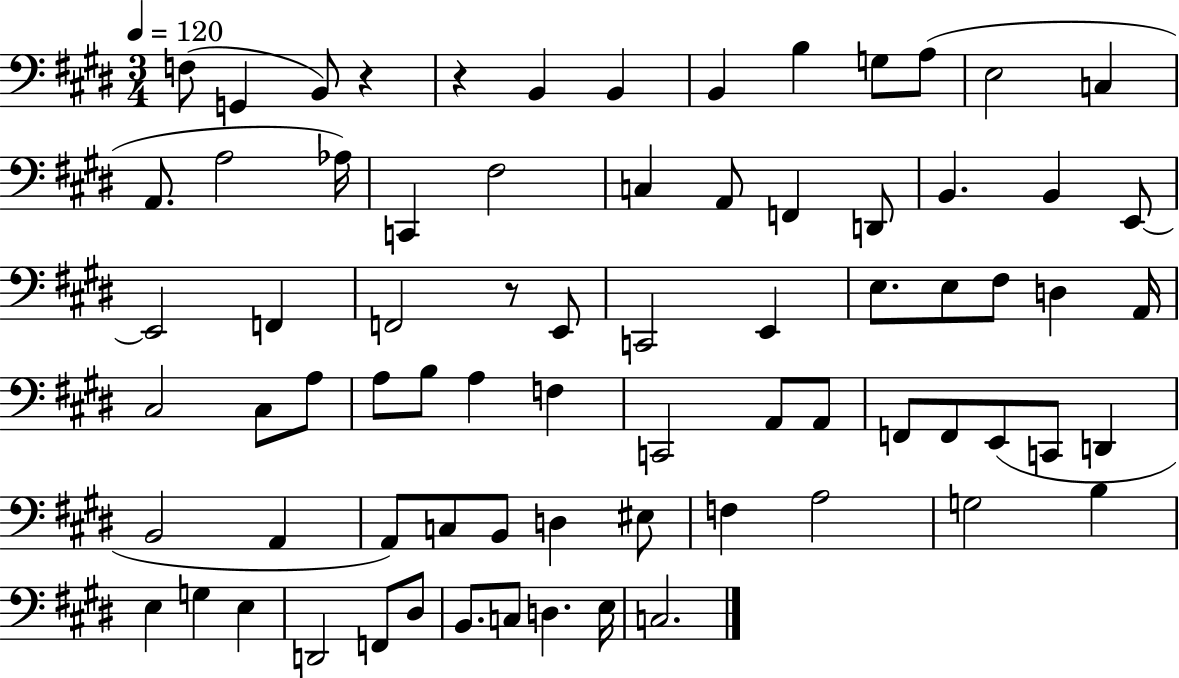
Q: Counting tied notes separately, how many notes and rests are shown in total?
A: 74